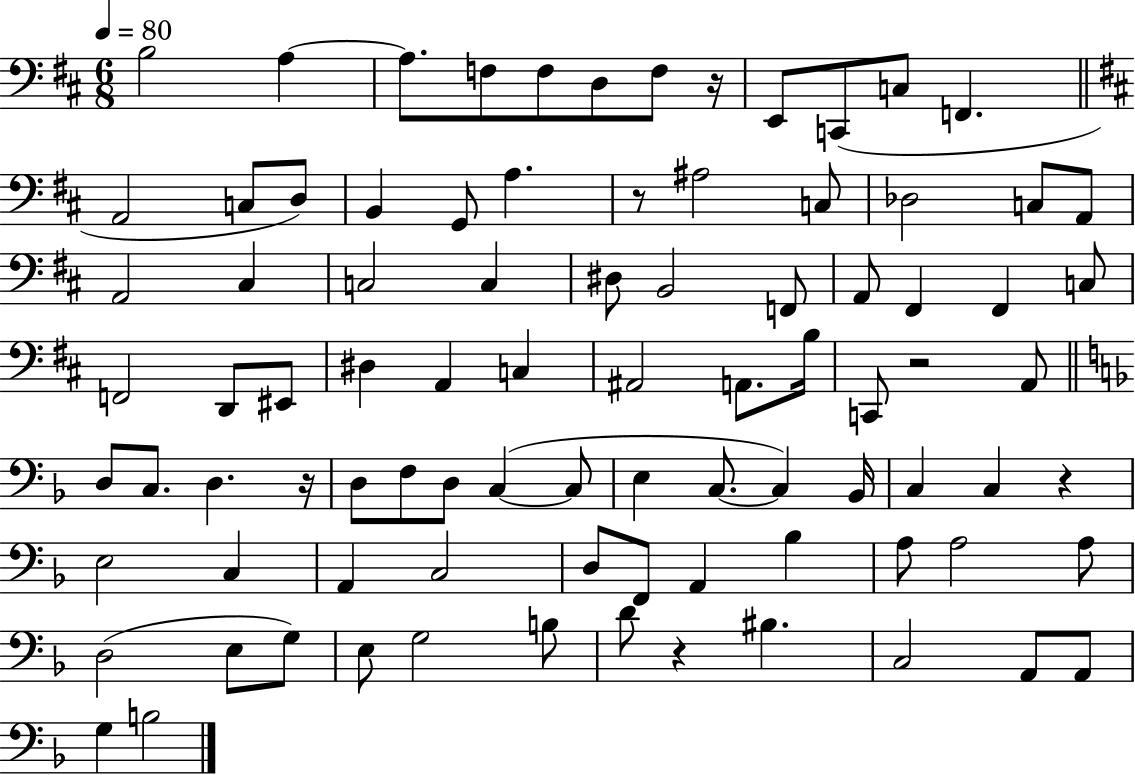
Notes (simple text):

B3/h A3/q A3/e. F3/e F3/e D3/e F3/e R/s E2/e C2/e C3/e F2/q. A2/h C3/e D3/e B2/q G2/e A3/q. R/e A#3/h C3/e Db3/h C3/e A2/e A2/h C#3/q C3/h C3/q D#3/e B2/h F2/e A2/e F#2/q F#2/q C3/e F2/h D2/e E#2/e D#3/q A2/q C3/q A#2/h A2/e. B3/s C2/e R/h A2/e D3/e C3/e. D3/q. R/s D3/e F3/e D3/e C3/q C3/e E3/q C3/e. C3/q Bb2/s C3/q C3/q R/q E3/h C3/q A2/q C3/h D3/e F2/e A2/q Bb3/q A3/e A3/h A3/e D3/h E3/e G3/e E3/e G3/h B3/e D4/e R/q B#3/q. C3/h A2/e A2/e G3/q B3/h